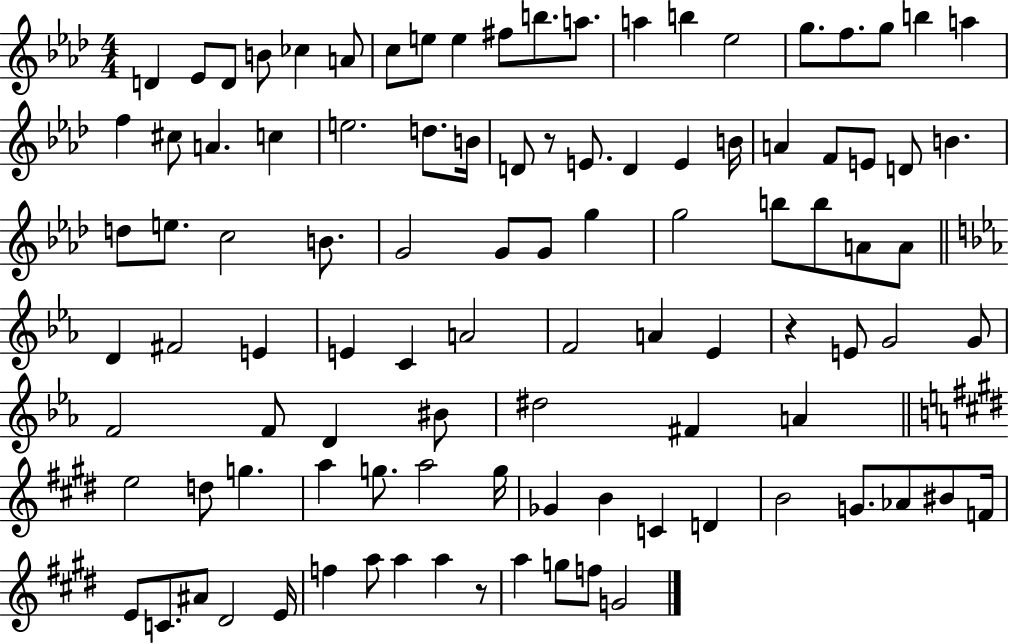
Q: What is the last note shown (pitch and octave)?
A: G4